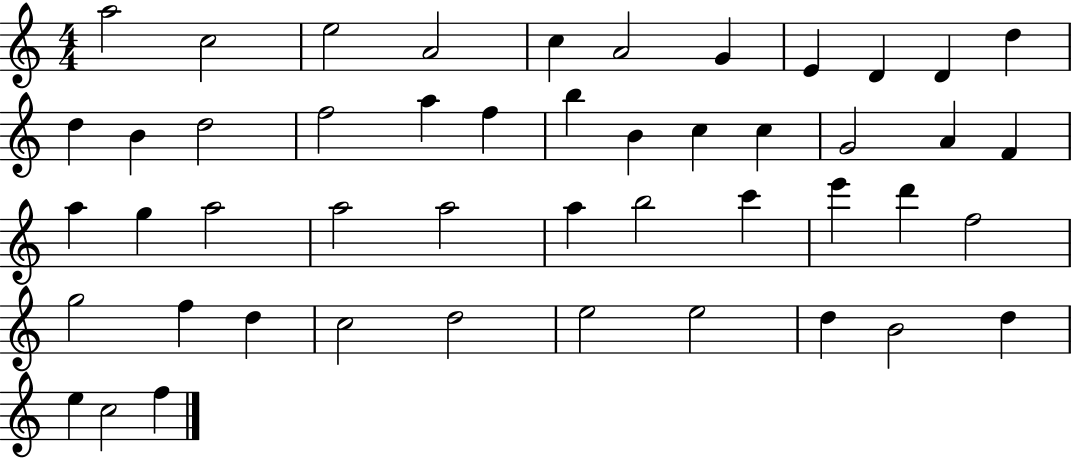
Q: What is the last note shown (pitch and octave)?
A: F5